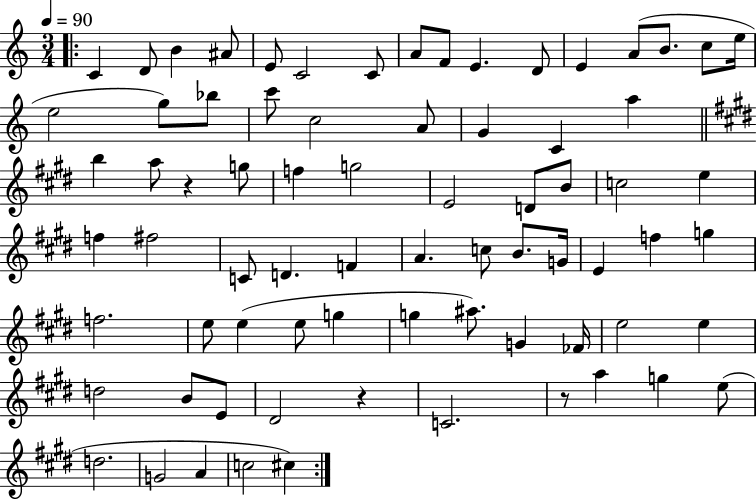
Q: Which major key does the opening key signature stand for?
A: C major